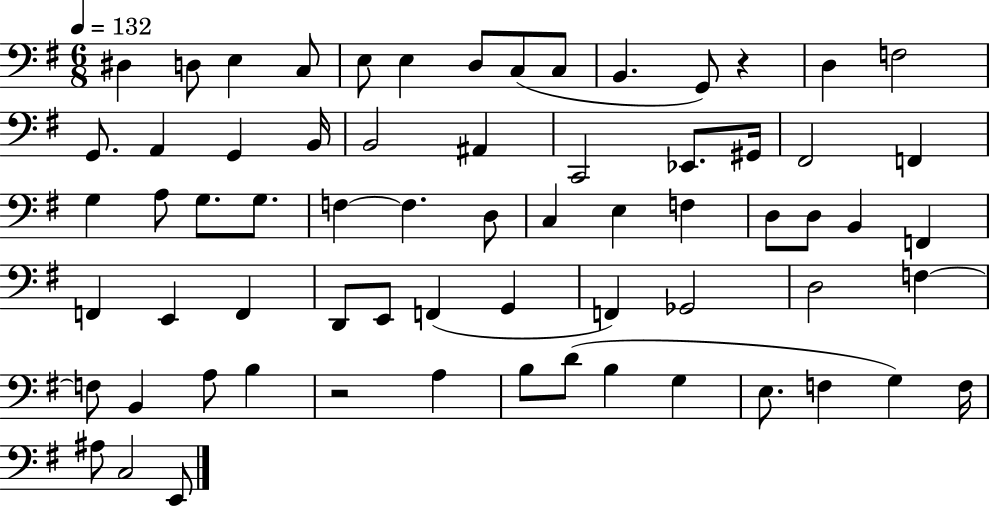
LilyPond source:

{
  \clef bass
  \numericTimeSignature
  \time 6/8
  \key g \major
  \tempo 4 = 132
  dis4 d8 e4 c8 | e8 e4 d8 c8( c8 | b,4. g,8) r4 | d4 f2 | \break g,8. a,4 g,4 b,16 | b,2 ais,4 | c,2 ees,8. gis,16 | fis,2 f,4 | \break g4 a8 g8. g8. | f4~ f4. d8 | c4 e4 f4 | d8 d8 b,4 f,4 | \break f,4 e,4 f,4 | d,8 e,8 f,4( g,4 | f,4) ges,2 | d2 f4~ | \break f8 b,4 a8 b4 | r2 a4 | b8 d'8( b4 g4 | e8. f4 g4) f16 | \break ais8 c2 e,8 | \bar "|."
}